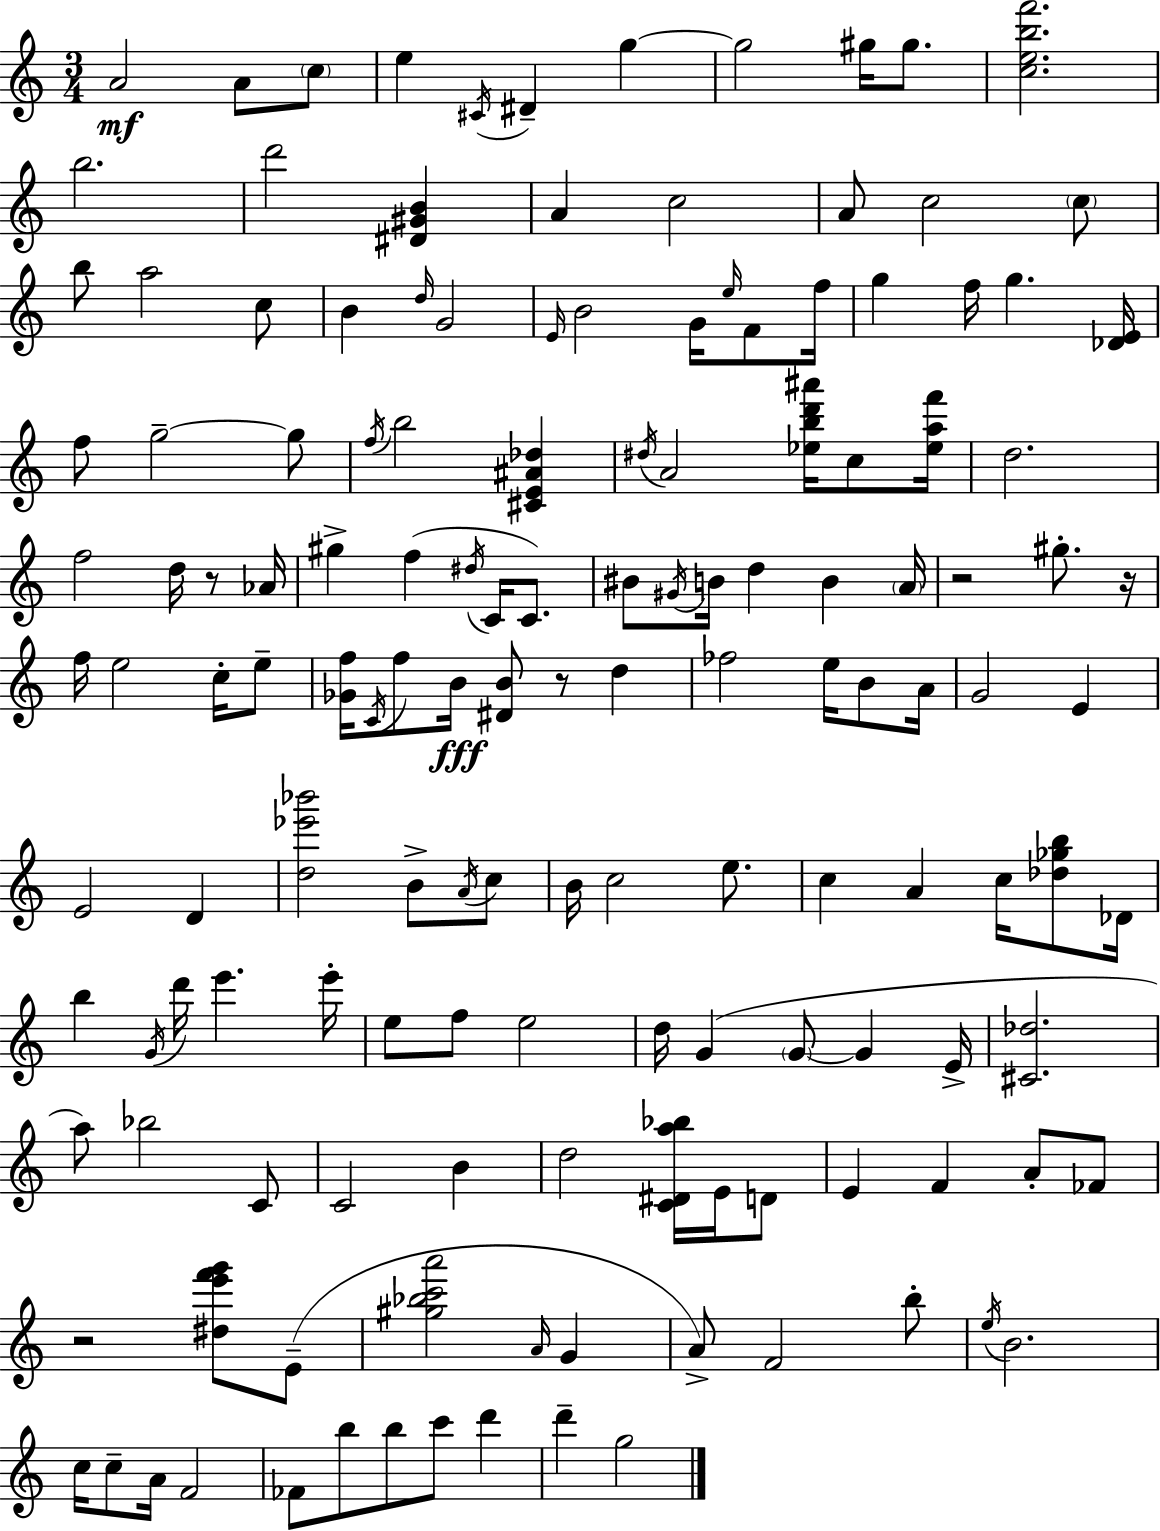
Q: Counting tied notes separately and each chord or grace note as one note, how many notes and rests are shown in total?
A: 145